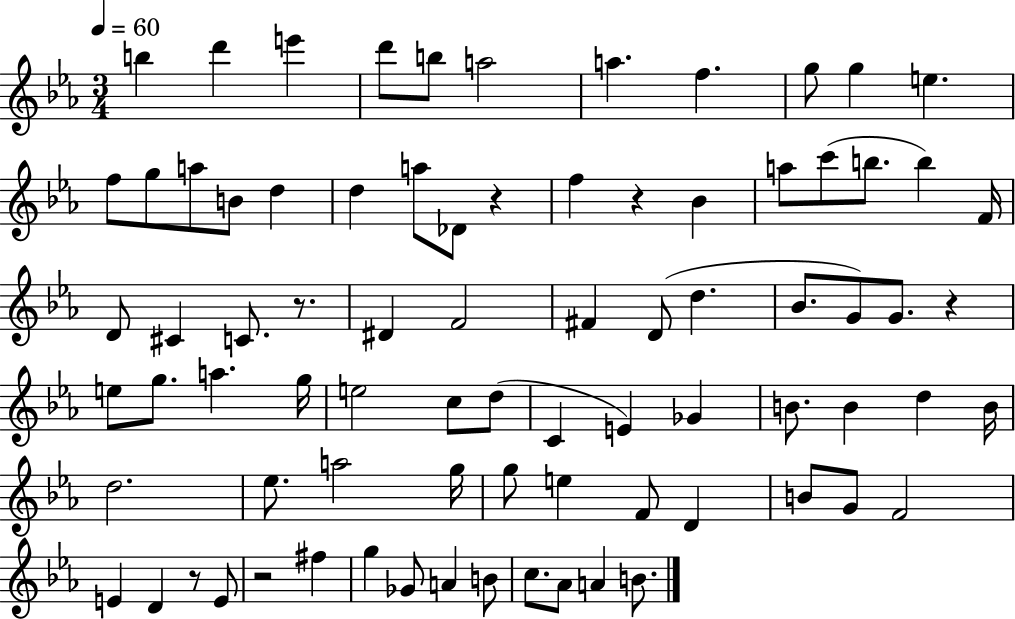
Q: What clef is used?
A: treble